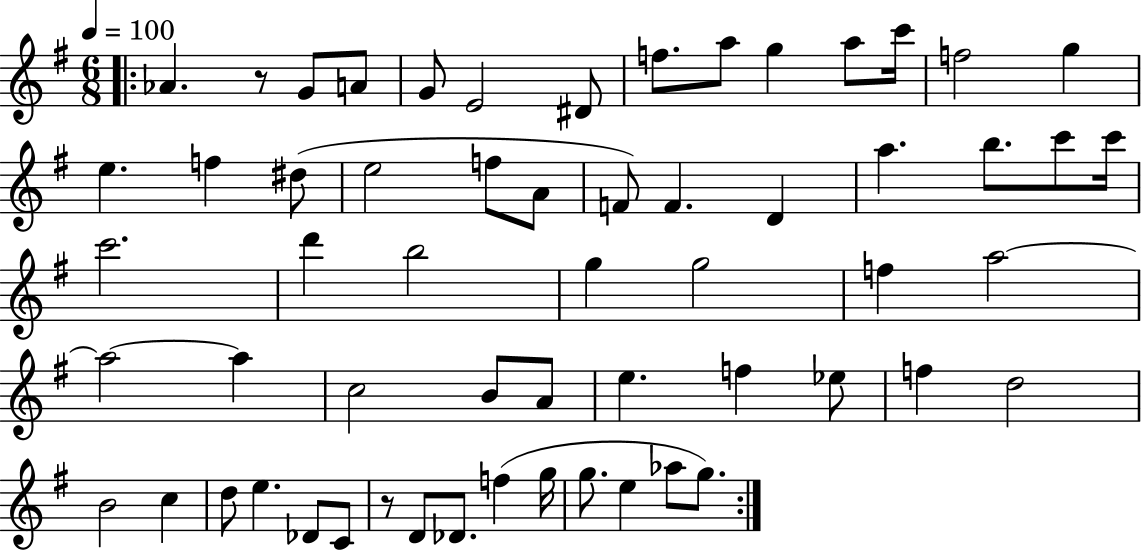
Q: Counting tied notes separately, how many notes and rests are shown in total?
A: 59